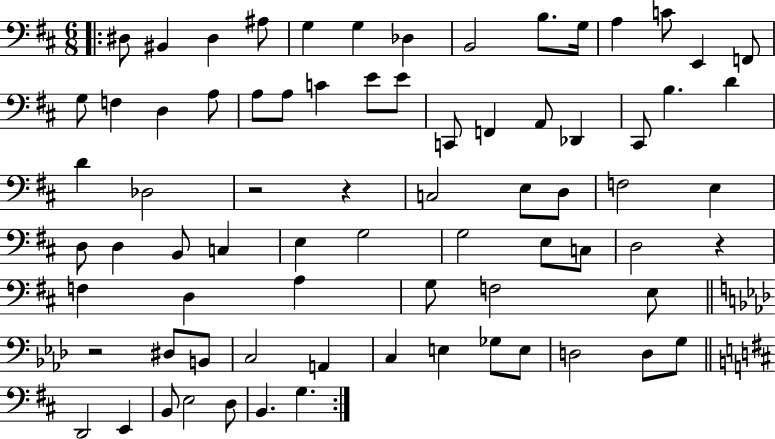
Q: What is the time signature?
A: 6/8